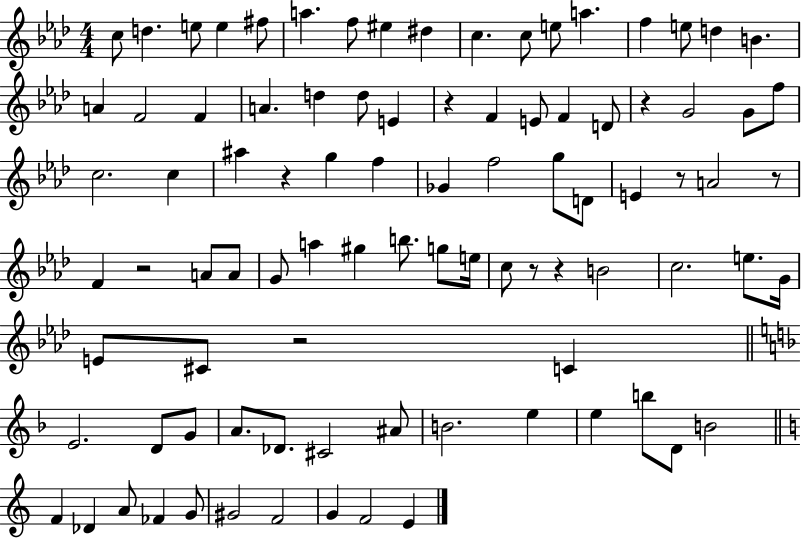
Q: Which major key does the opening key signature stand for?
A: Ab major